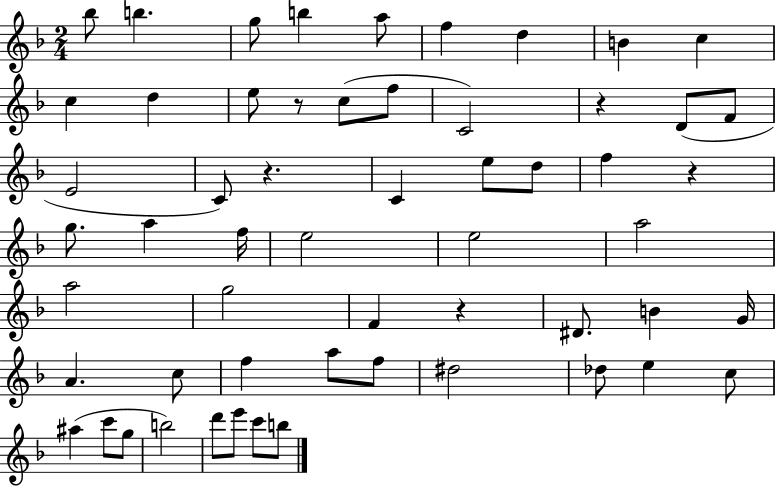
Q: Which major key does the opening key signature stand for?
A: F major